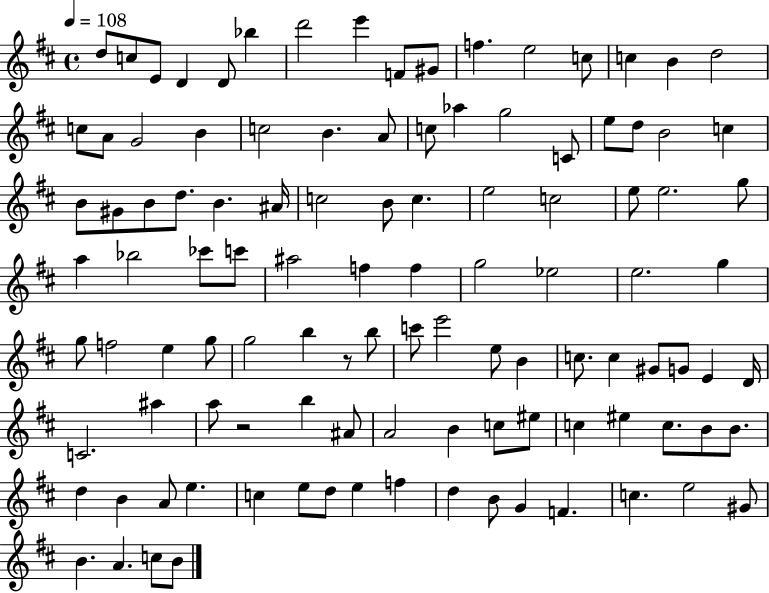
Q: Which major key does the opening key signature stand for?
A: D major